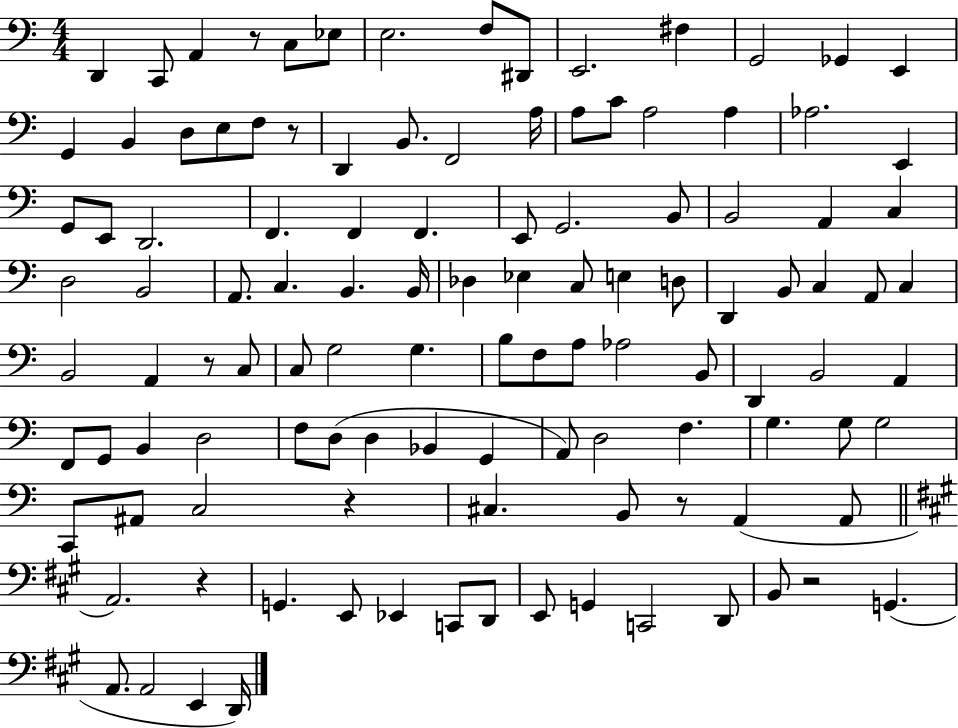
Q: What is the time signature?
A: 4/4